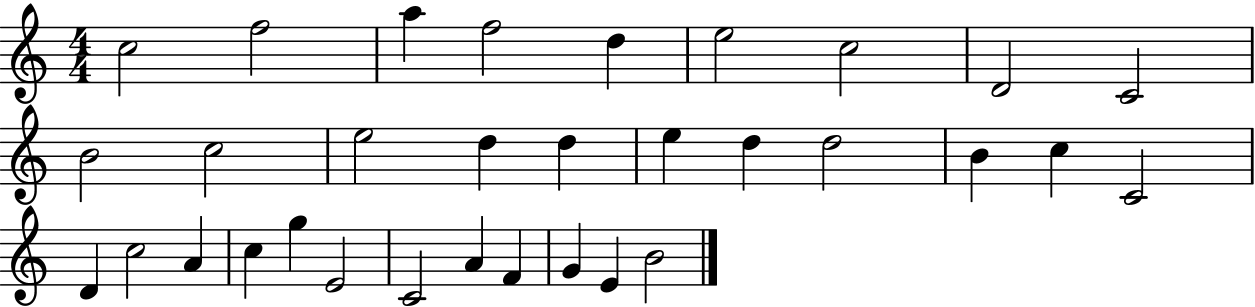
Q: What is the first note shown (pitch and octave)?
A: C5